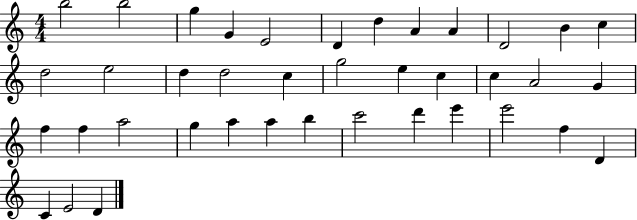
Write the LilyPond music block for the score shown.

{
  \clef treble
  \numericTimeSignature
  \time 4/4
  \key c \major
  b''2 b''2 | g''4 g'4 e'2 | d'4 d''4 a'4 a'4 | d'2 b'4 c''4 | \break d''2 e''2 | d''4 d''2 c''4 | g''2 e''4 c''4 | c''4 a'2 g'4 | \break f''4 f''4 a''2 | g''4 a''4 a''4 b''4 | c'''2 d'''4 e'''4 | e'''2 f''4 d'4 | \break c'4 e'2 d'4 | \bar "|."
}